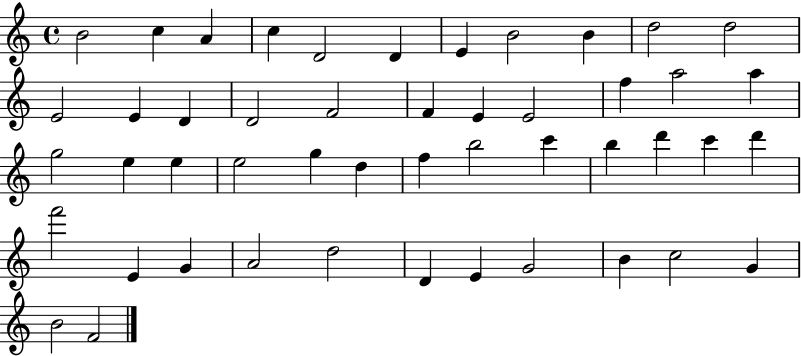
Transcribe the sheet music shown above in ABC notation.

X:1
T:
M:C
L:1/8
K:C
B4 c2 A2 | c2 D4 D2 | E2 B4 B2 | d4 d4 |
E4 E2 D2 | D4 F4 | F2 E2 E4 | f2 a4 a2 |
g4 e2 e2 | e4 g2 d2 | f2 b4 c'2 | b2 d'2 c'2 d'2 |
f'4 E2 G2 | A4 d4 | D2 E2 G4 | B2 c4 G2 |
B4 F4 |]